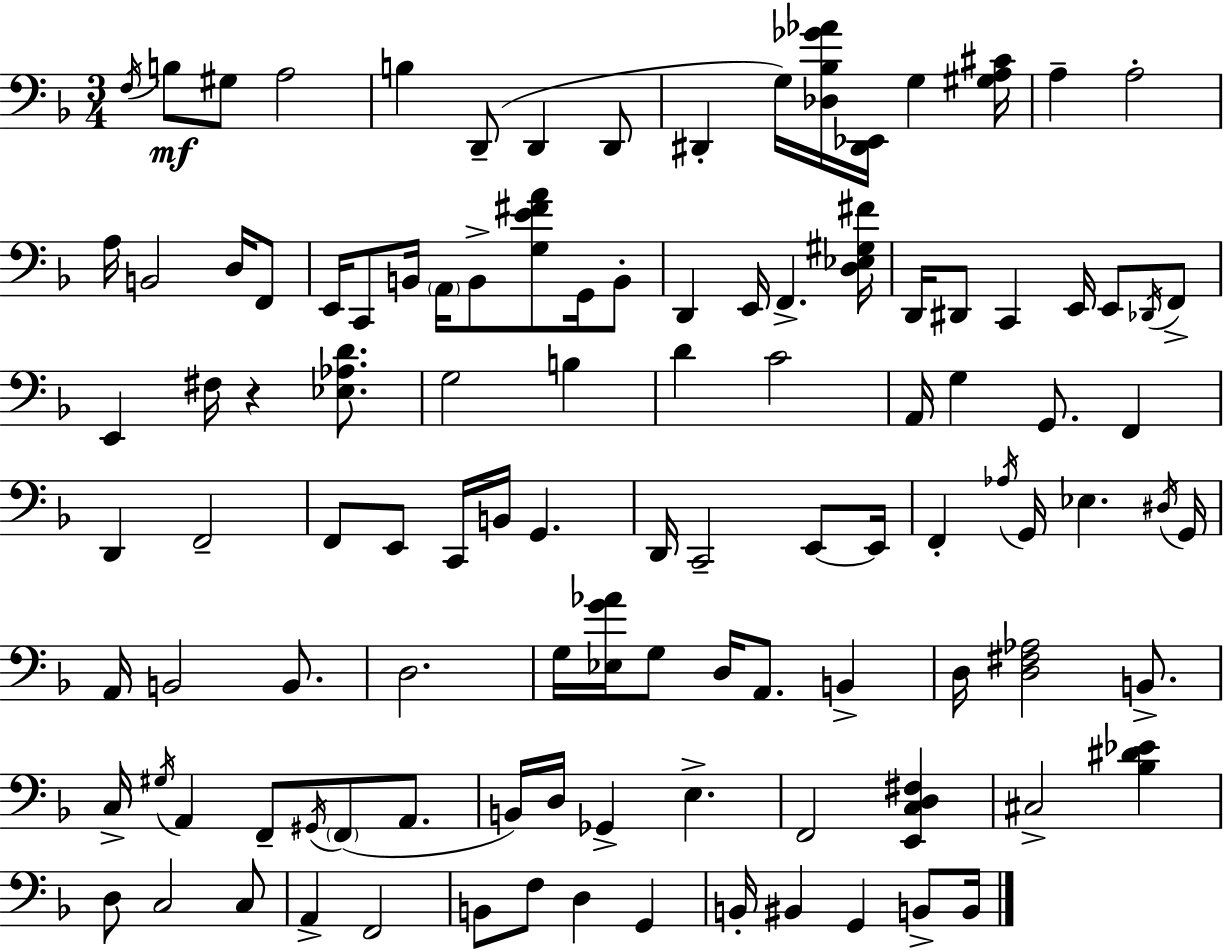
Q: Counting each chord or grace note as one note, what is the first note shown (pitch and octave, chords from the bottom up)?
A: F3